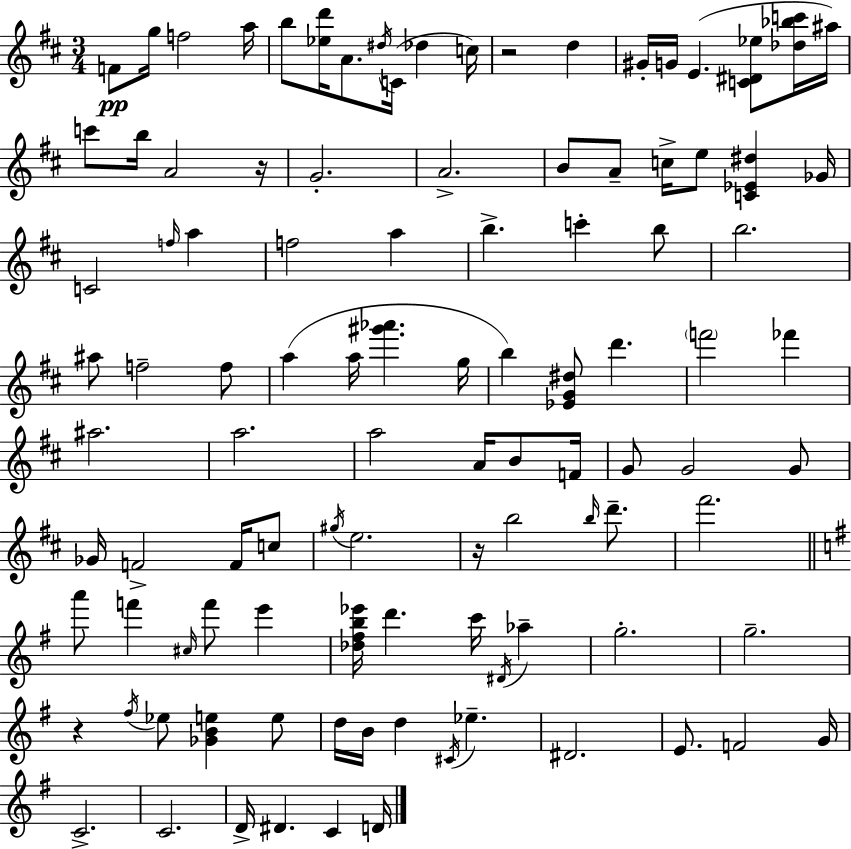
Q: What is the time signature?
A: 3/4